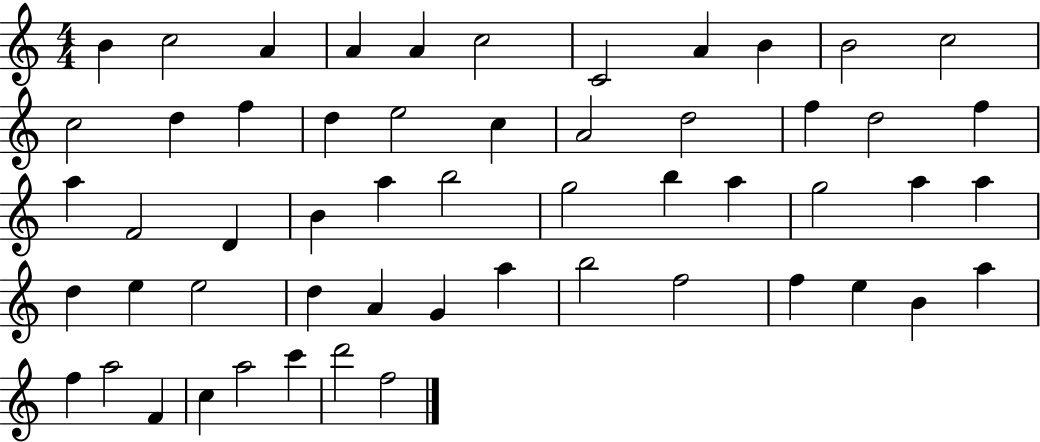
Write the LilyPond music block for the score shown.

{
  \clef treble
  \numericTimeSignature
  \time 4/4
  \key c \major
  b'4 c''2 a'4 | a'4 a'4 c''2 | c'2 a'4 b'4 | b'2 c''2 | \break c''2 d''4 f''4 | d''4 e''2 c''4 | a'2 d''2 | f''4 d''2 f''4 | \break a''4 f'2 d'4 | b'4 a''4 b''2 | g''2 b''4 a''4 | g''2 a''4 a''4 | \break d''4 e''4 e''2 | d''4 a'4 g'4 a''4 | b''2 f''2 | f''4 e''4 b'4 a''4 | \break f''4 a''2 f'4 | c''4 a''2 c'''4 | d'''2 f''2 | \bar "|."
}